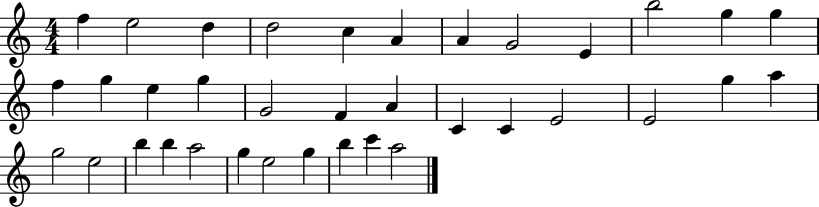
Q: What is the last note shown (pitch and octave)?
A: A5